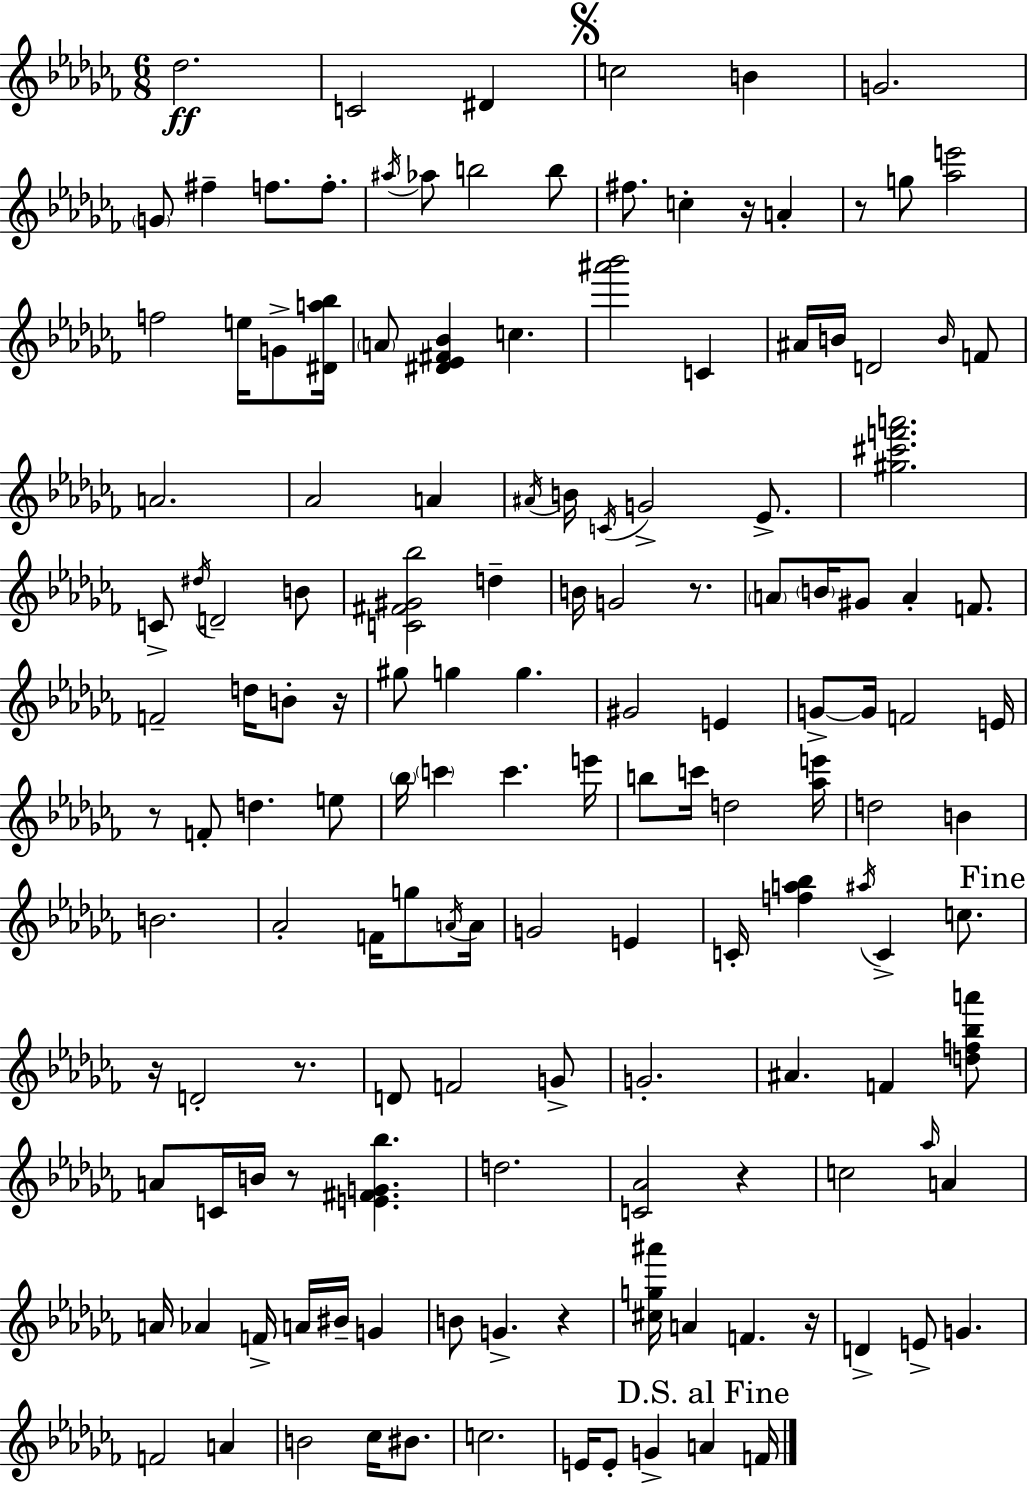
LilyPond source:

{
  \clef treble
  \numericTimeSignature
  \time 6/8
  \key aes \minor
  des''2.\ff | c'2 dis'4 | \mark \markup { \musicglyph "scripts.segno" } c''2 b'4 | g'2. | \break \parenthesize g'8 fis''4-- f''8. f''8.-. | \acciaccatura { ais''16 } aes''8 b''2 b''8 | fis''8. c''4-. r16 a'4-. | r8 g''8 <aes'' e'''>2 | \break f''2 e''16 g'8-> <dis' a'' bes''>16 | \parenthesize a'8 <dis' ees' fis' bes'>4 c''4. | <ais''' bes'''>2 c'4 | ais'16 b'16 d'2 \grace { b'16 } f'8 | \break a'2. | aes'2 a'4 | \acciaccatura { ais'16 } b'16 \acciaccatura { c'16 } g'2-> ees'8.-> | <gis'' cis''' f''' a'''>2. | \break c'8-> \acciaccatura { dis''16 } d'2-- b'8 | <c' fis' gis' bes''>2 d''4-- | b'16 g'2 r8. | \parenthesize a'8 \parenthesize b'16 gis'8 a'4-. f'8. | \break f'2-- d''16 b'8-. r16 | gis''8 g''4 g''4. | gis'2 e'4 | g'8->~ g'16 f'2 e'16 | \break r8 f'8-. d''4. e''8 | \parenthesize bes''16 \parenthesize c'''4 c'''4. e'''16 | b''8 c'''16 d''2 <aes'' e'''>16 | d''2 b'4 | \break b'2. | aes'2-. f'16 g''8 \acciaccatura { a'16 } a'16 | g'2 e'4 | c'16-. <f'' a'' bes''>4 \acciaccatura { ais''16 } c'4-> c''8. | \break \once \override Score.RehearsalMark.break-visibility = #begin-of-line-invisible \once \override Score.RehearsalMark.self-alignment-X = #RIGHT \mark "Fine" r16 d'2-. r8. | d'8 f'2 g'8-> | g'2.-. | ais'4. f'4 <d'' f'' bes'' a'''>8 | \break a'8 c'16 b'16 r8 <e' fis' g' bes''>4. | d''2. | <c' aes'>2 r4 | c''2 \grace { aes''16 } a'4 | \break a'16 aes'4 f'16-> a'16 bis'16-- g'4 | b'8 g'4.-> r4 | <cis'' g'' ais'''>16 a'4 f'4. r16 | d'4-> e'8-> g'4. | \break f'2 a'4 | b'2 ces''16 bis'8. | c''2. | e'16 e'8-. g'4-> a'4 f'16 | \break \once \override Score.RehearsalMark.break-visibility = #begin-of-line-invisible \once \override Score.RehearsalMark.self-alignment-X = #RIGHT \mark "D.S. al Fine" \bar "|."
}